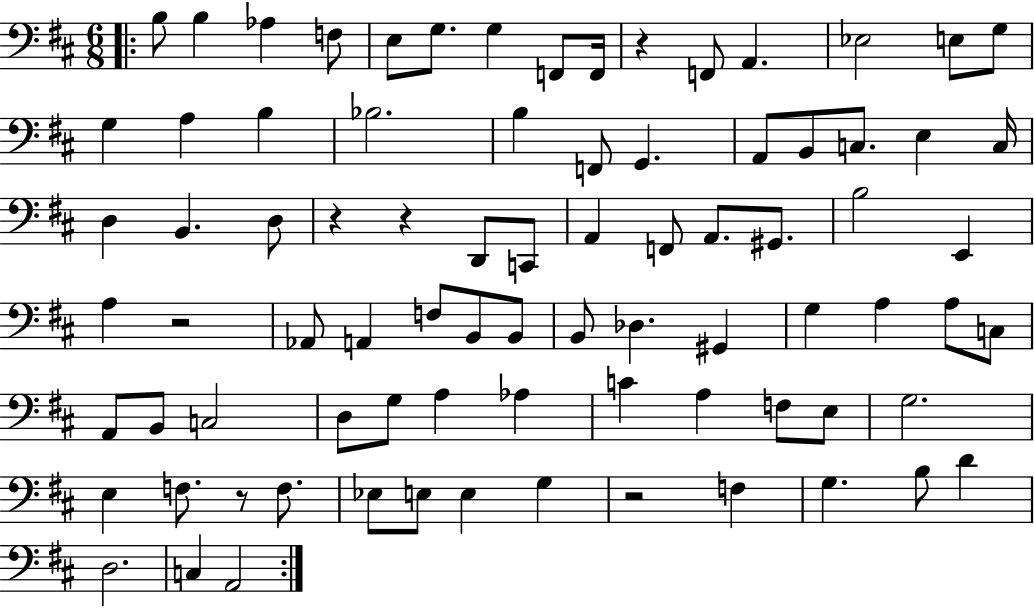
X:1
T:
M:6/8
L:1/8
K:D clef=bass
|: B, B,2 _A,2 =F, | E, G,3/2 G,2 =F,, =F,,/2 | z2 =F,, A,,3 | _E,4 =E, G, |
G,2 A,2 B,2 | _B,6 | B,2 =F,, G,,3 | A,, B,, =C,3/2 E,2 =C,/2 |
D,2 B,,3 D, | z2 z2 D,, =C,, | A,,2 =F,, A,,3/2 ^G,,3/2 | B,4 E,,2 |
A,2 z4 | _A,, =A,,2 =F, B,, B,, | B,, _D,3 ^G,,2 | G,2 A,2 A, =C, |
A,, B,, =C,4 | D, G, A,2 _A,2 | =C2 A,2 =F, E, | G,6 |
E,2 =F,3/2 z =F,3/2 | _E, =E, =E,2 G,2 | z4 =F,2 | G,3 B, D2 |
D,6 | =C,2 A,,4 :|